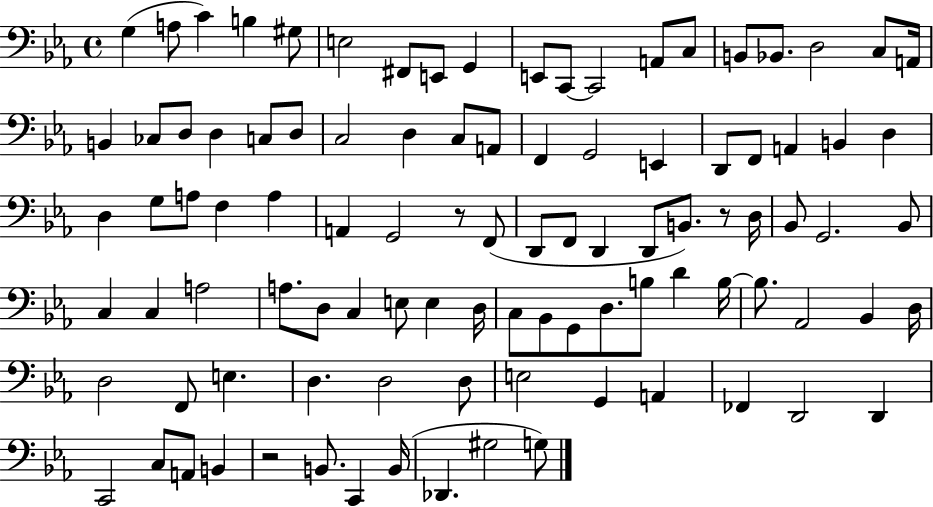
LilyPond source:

{
  \clef bass
  \time 4/4
  \defaultTimeSignature
  \key ees \major
  g4( a8 c'4) b4 gis8 | e2 fis,8 e,8 g,4 | e,8 c,8~ c,2 a,8 c8 | b,8 bes,8. d2 c8 a,16 | \break b,4 ces8 d8 d4 c8 d8 | c2 d4 c8 a,8 | f,4 g,2 e,4 | d,8 f,8 a,4 b,4 d4 | \break d4 g8 a8 f4 a4 | a,4 g,2 r8 f,8( | d,8 f,8 d,4 d,8 b,8.) r8 d16 | bes,8 g,2. bes,8 | \break c4 c4 a2 | a8. d8 c4 e8 e4 d16 | c8 bes,8 g,8 d8. b8 d'4 b16~ | b8. aes,2 bes,4 d16 | \break d2 f,8 e4. | d4. d2 d8 | e2 g,4 a,4 | fes,4 d,2 d,4 | \break c,2 c8 a,8 b,4 | r2 b,8. c,4 b,16( | des,4. gis2 g8) | \bar "|."
}